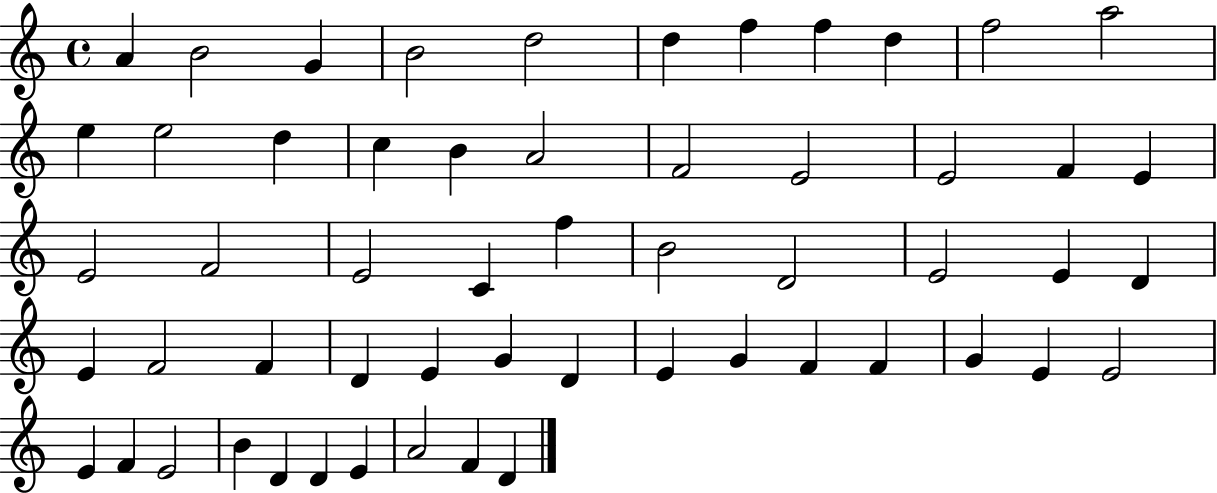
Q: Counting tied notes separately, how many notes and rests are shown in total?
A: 56